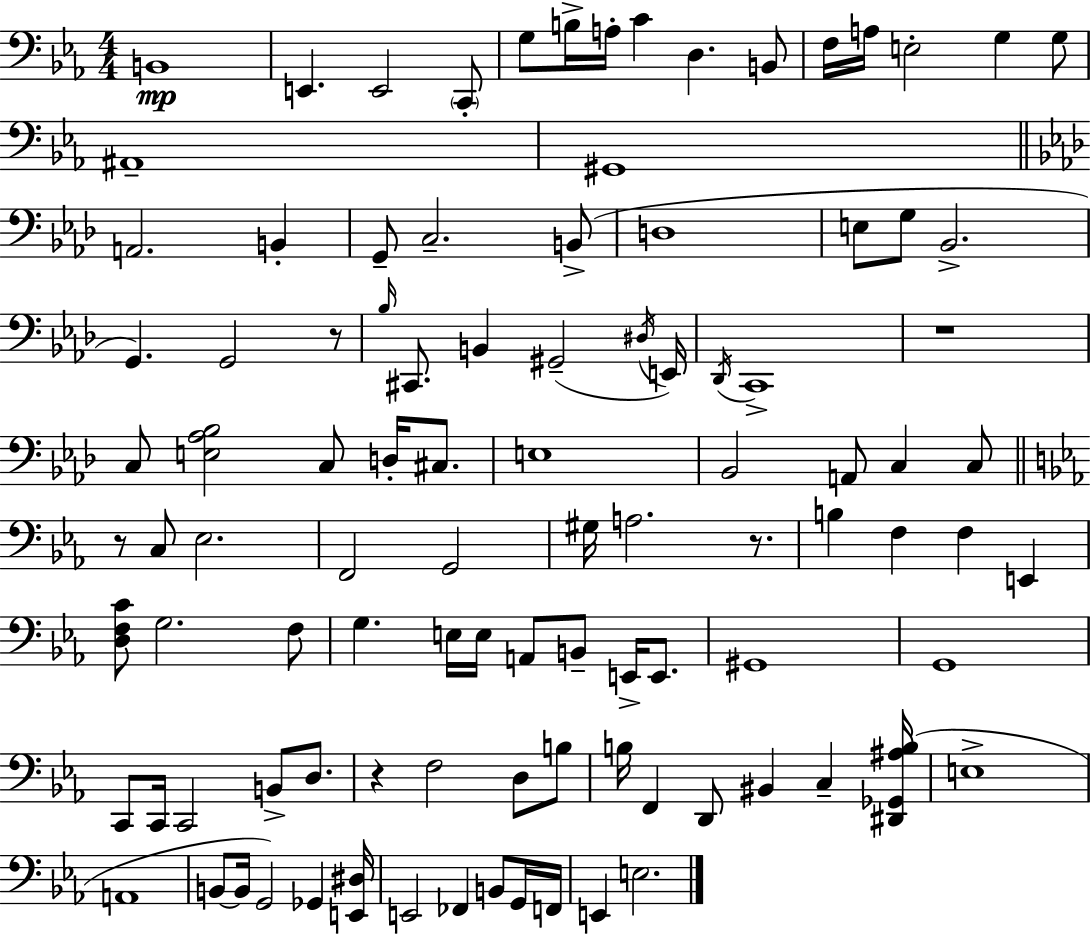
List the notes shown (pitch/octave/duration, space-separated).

B2/w E2/q. E2/h C2/e G3/e B3/s A3/s C4/q D3/q. B2/e F3/s A3/s E3/h G3/q G3/e A#2/w G#2/w A2/h. B2/q G2/e C3/h. B2/e D3/w E3/e G3/e Bb2/h. G2/q. G2/h R/e {Bb3/s} C#2/e. B2/q G#2/h {D#3/s} E2/s {Db2/s} C2/w R/w C3/e [E3,Ab3,Bb3]/h C3/e D3/s C#3/e. E3/w Bb2/h A2/e C3/q C3/e R/e C3/e Eb3/h. F2/h G2/h G#3/s A3/h. R/e. B3/q F3/q F3/q E2/q [D3,F3,C4]/e G3/h. F3/e G3/q. E3/s E3/s A2/e B2/e E2/s E2/e. G#2/w G2/w C2/e C2/s C2/h B2/e D3/e. R/q F3/h D3/e B3/e B3/s F2/q D2/e B#2/q C3/q [D#2,Gb2,A#3,B3]/s E3/w A2/w B2/e B2/s G2/h Gb2/q [E2,D#3]/s E2/h Fb2/q B2/e G2/s F2/s E2/q E3/h.